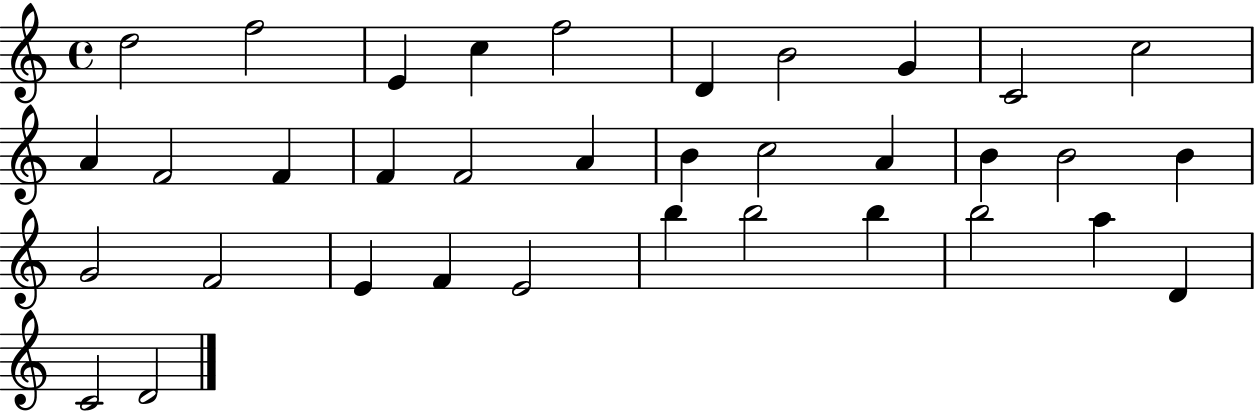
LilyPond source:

{
  \clef treble
  \time 4/4
  \defaultTimeSignature
  \key c \major
  d''2 f''2 | e'4 c''4 f''2 | d'4 b'2 g'4 | c'2 c''2 | \break a'4 f'2 f'4 | f'4 f'2 a'4 | b'4 c''2 a'4 | b'4 b'2 b'4 | \break g'2 f'2 | e'4 f'4 e'2 | b''4 b''2 b''4 | b''2 a''4 d'4 | \break c'2 d'2 | \bar "|."
}